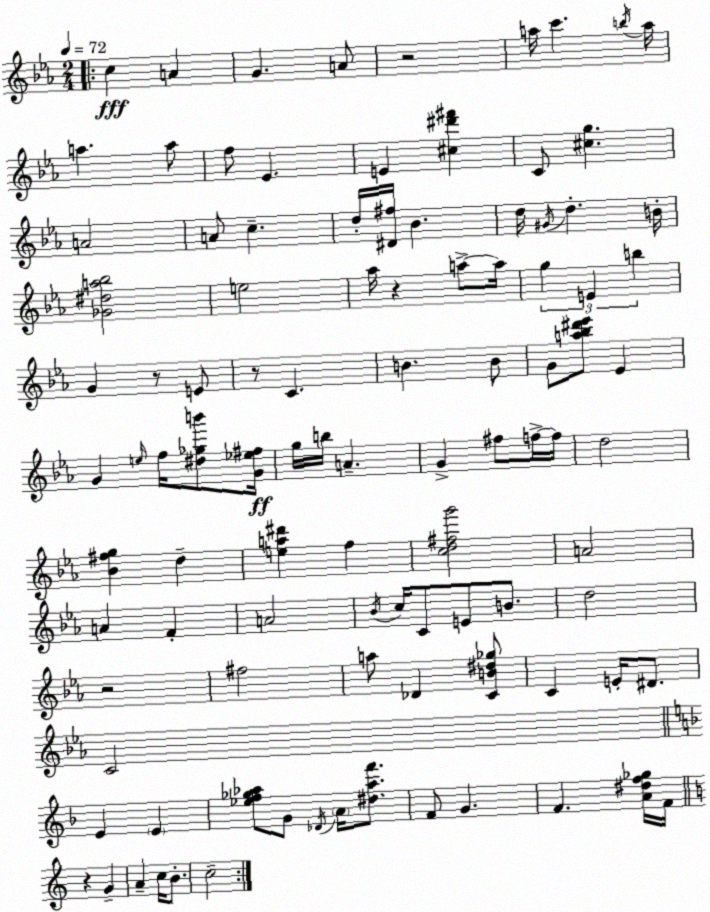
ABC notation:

X:1
T:
M:2/4
L:1/8
Q:1/4=72
K:Cm
|: !fff!c2 =A2 | G3 =A | z4 | =a/2 c'3 {/=b/2} =a/2 |
=a3 =a | f E3 | =E2 [^c^d'^f']2 | C [^cg]3 |
=A4 | =A !tenuto!c3 | .d/2 [^D^f]/2 B3 | d/2 {/^G/2} .d3 .=B/2 |
[_G^d=ab]4 | =e4 | a/2 z2 !accent!=a- =a/2 | (3g2 =E2 =b2 |
G2 z =E | z C3 | =B3 =B | G [=ab^d'e'] E2 |
G2 {=e/2} f/2 [^d_g=b'] !ff![=G_e^f]/2 | g/2 =b/2 !tenuto!=A3 | !accent!G2 ^f !accent!=f/2- =f/2 | d4 |
[B^fg]2 !tenuto!d2 | [=e=a^d']2 f2 | [cd^fg']4 | =A4 |
=A2 .F2 | =A4 | {/B/2} c/2 C =E =B3/2 | d4 |
z4 | ^f4 | =a _D2 [C=B^d_g] | C2 .=E/2 ^D3/2 |
C4 ||
K:Dm
E2 E2 | [_ef_g_a] =G {/_D/2} =A/2 [^d_af']3/2 | F G3 | F3 [A^df_g]/2 F/2 ||
K:Am
z2 !tenuto!G2 | !tenuto!A2 c/2 .B3/2 | !tenuto!c4 :|